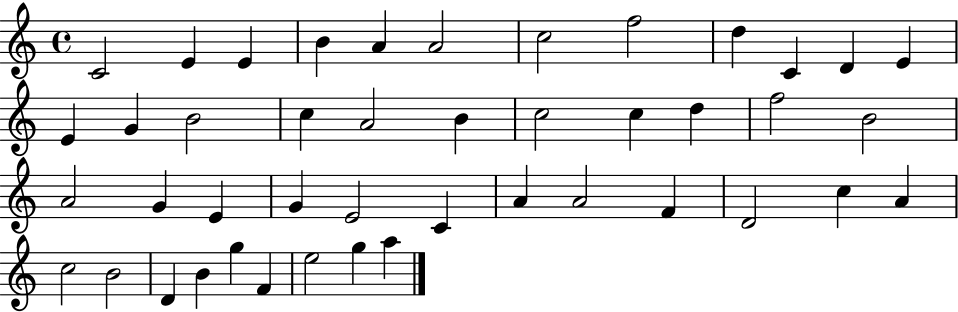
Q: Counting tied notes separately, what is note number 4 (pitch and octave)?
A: B4